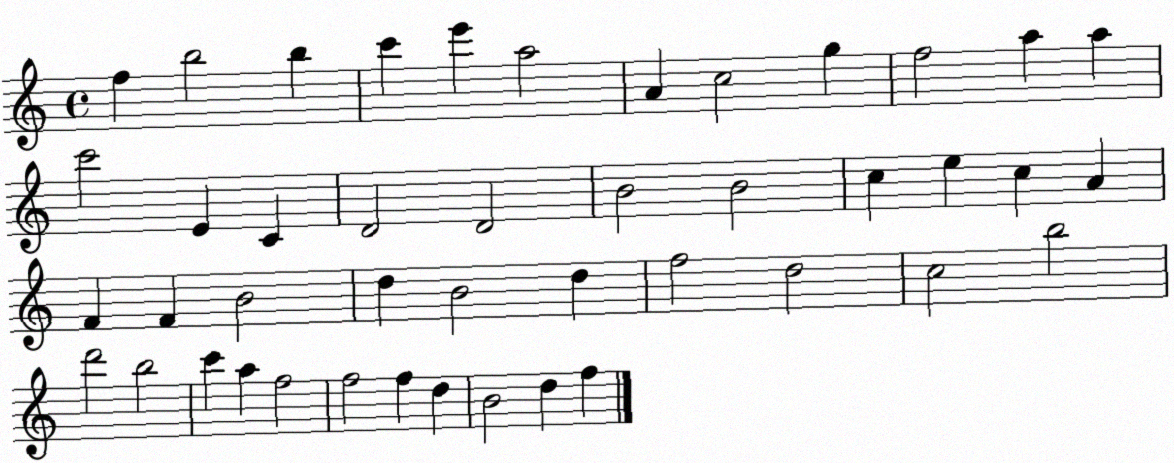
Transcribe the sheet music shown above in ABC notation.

X:1
T:
M:C
L:1/8
K:C
f2 b4 b2 | c'2 e'2 a4 | A2 c4 g2 | f4 a2 a2 |
c'4 E2 C2 | D4 D4 | B4 B4 | c2 e2 c2 A2 |
F2 F2 B4 | d2 B4 d2 | f4 d4 | c4 b4 |
d'4 b4 | c'2 a2 f4 | f4 f2 d2 | B4 d2 f2 |]